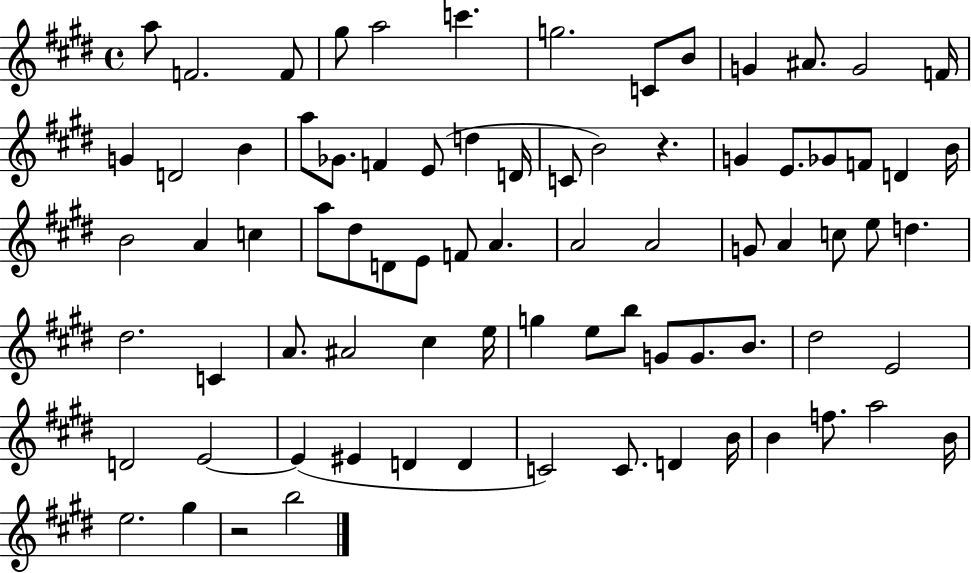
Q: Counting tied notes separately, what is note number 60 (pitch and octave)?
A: E4